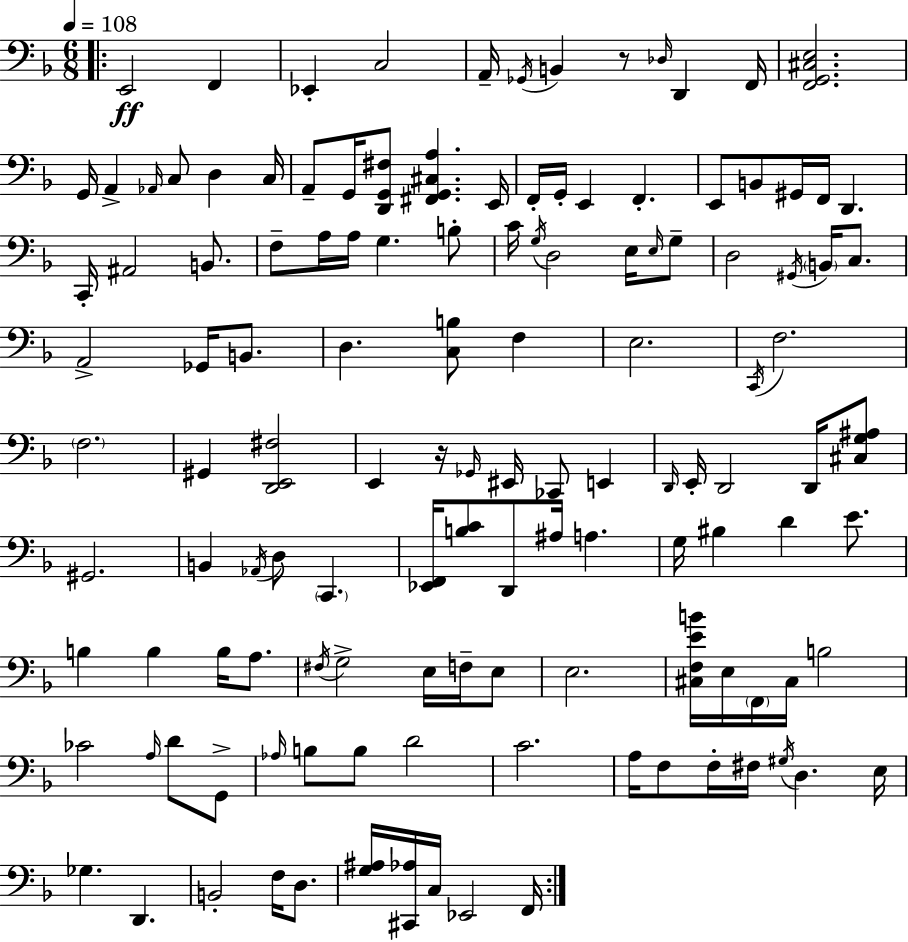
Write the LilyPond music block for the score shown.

{
  \clef bass
  \numericTimeSignature
  \time 6/8
  \key f \major
  \tempo 4 = 108
  \repeat volta 2 { \bar ".|:" e,2\ff f,4 | ees,4-. c2 | a,16-- \acciaccatura { ges,16 } b,4 r8 \grace { des16 } d,4 f,16 | <f, g, cis e>2. | \break g,16 a,4-> \grace { aes,16 } c8 d4 c16 | a,8-- g,16 <d, g, fis>8 <fis, g, cis a>4. e,16 | f,16-. g,16-. e,4 f,4.-. | e,8 b,8 gis,16 f,16 d,4. | \break c,16-. ais,2 b,8. | f8-- a16 a16 g4. b8-. | c'16 \acciaccatura { g16 } d2 e16 \grace { e16 } g8-- | d2 \acciaccatura { gis,16 } \parenthesize b,16 c8. | \break a,2-> ges,16 b,8. | d4. <c b>8 f4 | e2. | \acciaccatura { c,16 } f2. | \break \parenthesize f2. | gis,4 <d, e, fis>2 | e,4 r16 \grace { ges,16 } eis,16 ces,8 e,4 | \grace { d,16 } e,16-. d,2 d,16 <cis g ais>8 | \break gis,2. | b,4 \acciaccatura { aes,16 } d8 \parenthesize c,4. | <ees, f,>16 <b c'>8 d,8 ais16 a4. | g16 bis4 d'4 e'8. | \break b4 b4 b16 a8. | \acciaccatura { fis16 } g2-> e16 f16-- e8 | e2. | <cis f e' b'>16 e16 \parenthesize f,16 cis16 b2 | \break ces'2 \grace { a16 } d'8 g,8-> | \grace { aes16 } b8 b8 d'2 | c'2. | a16 f8 f16-. fis16 \acciaccatura { gis16 } d4. e16 | \break ges4. d,4. | b,2-. f16 d8. | <g ais>16 <cis, aes>16 c16 ees,2 f,16 | }
}